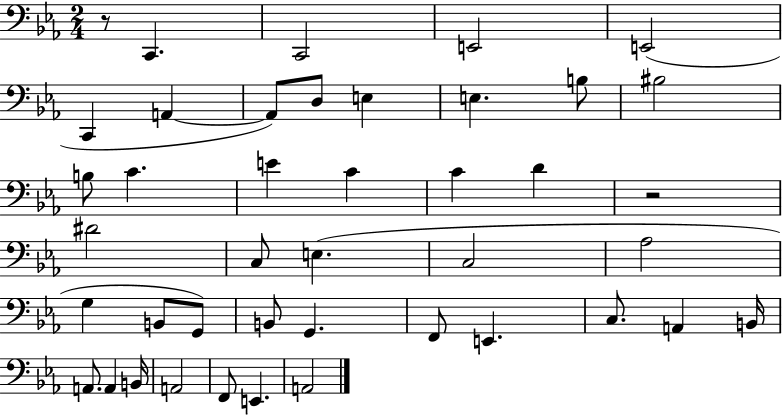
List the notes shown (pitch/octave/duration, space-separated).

R/e C2/q. C2/h E2/h E2/h C2/q A2/q A2/e D3/e E3/q E3/q. B3/e B#3/h B3/e C4/q. E4/q C4/q C4/q D4/q R/h D#4/h C3/e E3/q. C3/h Ab3/h G3/q B2/e G2/e B2/e G2/q. F2/e E2/q. C3/e. A2/q B2/s A2/e. A2/q B2/s A2/h F2/e E2/q. A2/h